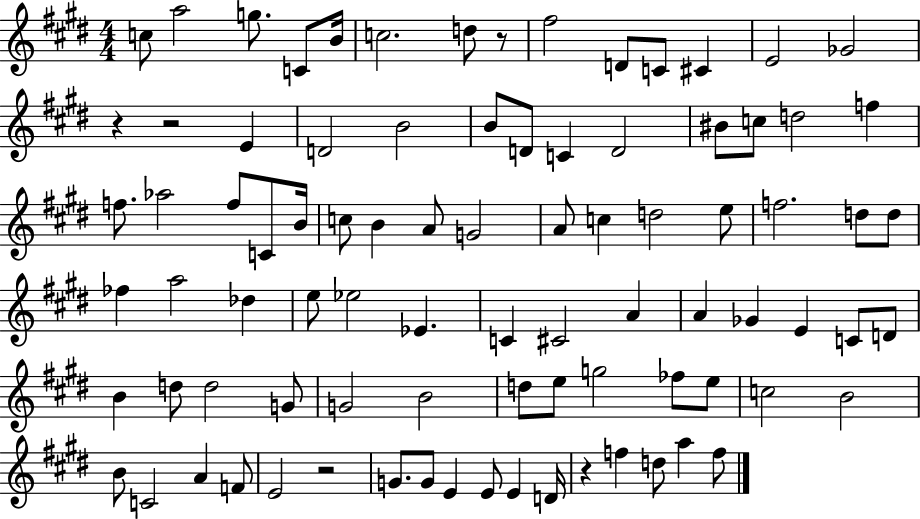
X:1
T:
M:4/4
L:1/8
K:E
=c a4 =g3/2 =C B/2 | =c6 =d z | f4 =D =C ^C2 | E4 _G4 |
z2 z4 E2 | =D4 B4 | B =D =C2 =D4 | ^B =c =d4 =f2 |
=f3/2 _a4 =f =C B/2 | =c B2 A =G4 | A =c2 =d4 e | =f6 =d =d |
_f2 a4 _d2 | e _e4 _E3 | =C2 ^C4 A2 | A2 _G2 E2 =C =D |
B2 =d =d4 =G | =G4 B4 | =d e =g4 _f e | =c4 B4 |
B =C4 A2 =F | E4 z4 | =G3/2 =G E2 E E2 =D/2 | z2 =f2 =d a2 =f |]